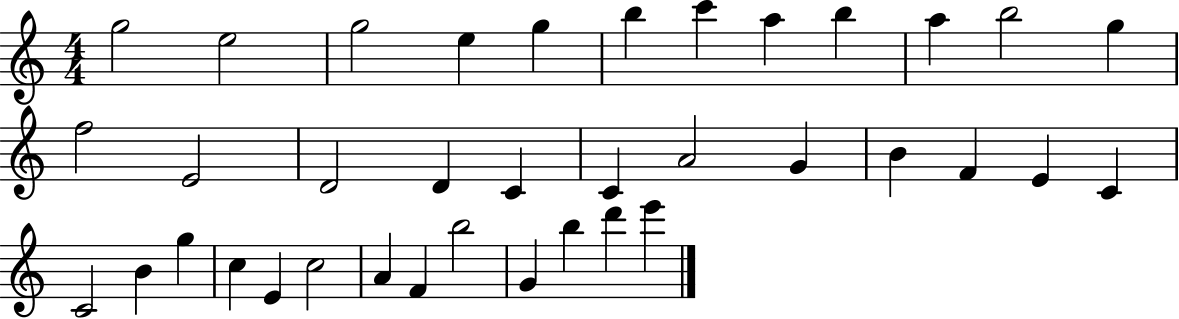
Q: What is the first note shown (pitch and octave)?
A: G5